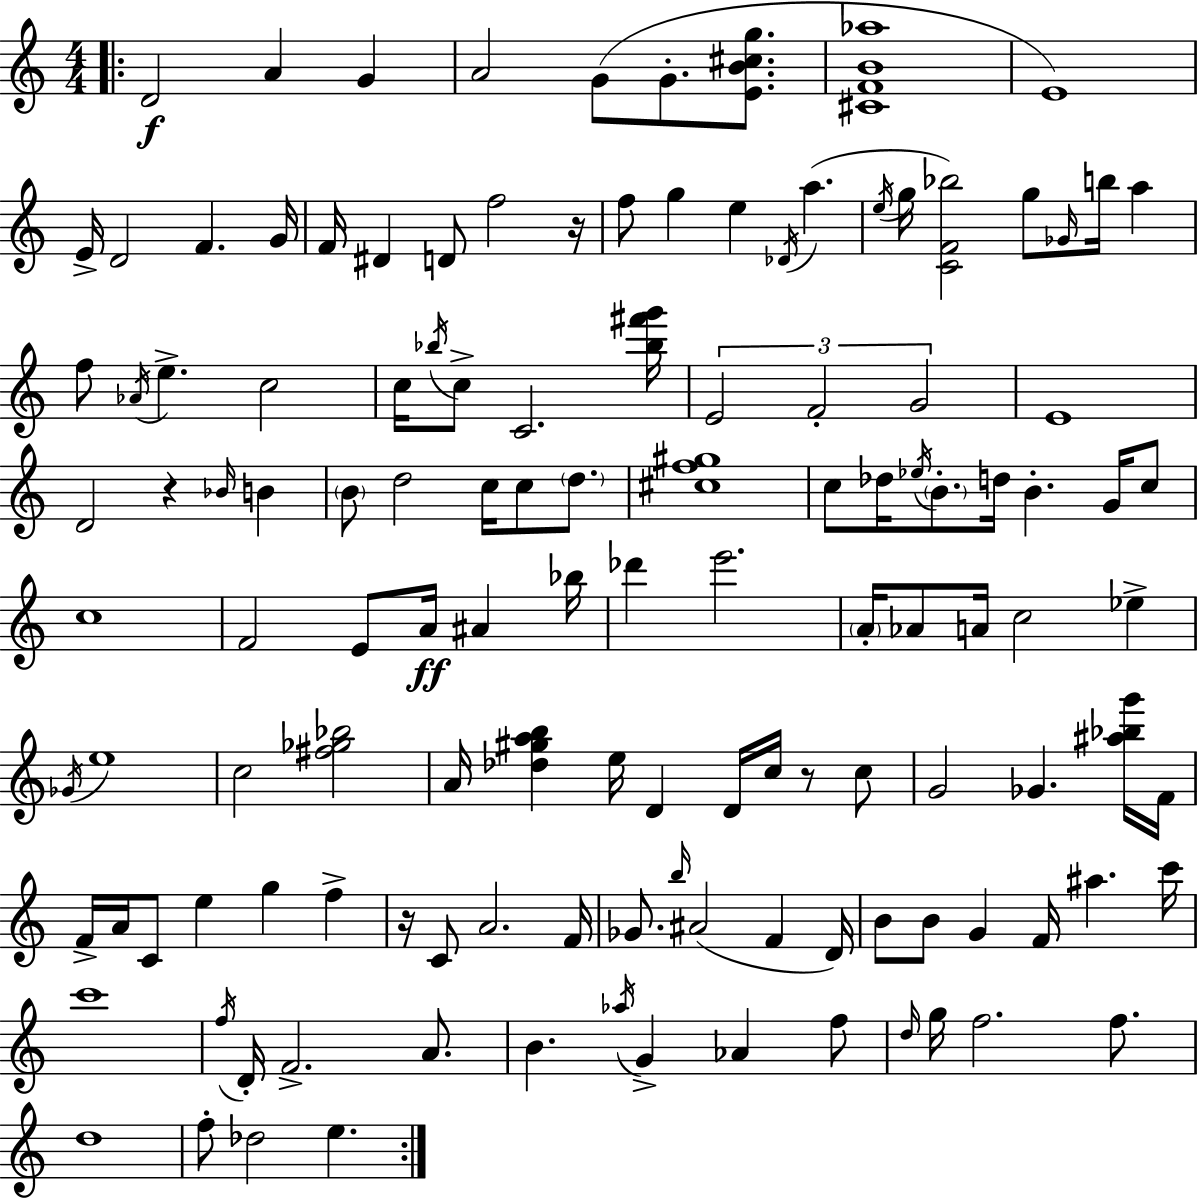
{
  \clef treble
  \numericTimeSignature
  \time 4/4
  \key c \major
  \repeat volta 2 { \bar ".|:" d'2\f a'4 g'4 | a'2 g'8( g'8.-. <e' b' cis'' g''>8. | <cis' f' b' aes''>1 | e'1) | \break e'16-> d'2 f'4. g'16 | f'16 dis'4 d'8 f''2 r16 | f''8 g''4 e''4 \acciaccatura { des'16 }( a''4. | \acciaccatura { e''16 } g''16 <c' f' bes''>2) g''8 \grace { ges'16 } b''16 a''4 | \break f''8 \acciaccatura { aes'16 } e''4.-> c''2 | c''16 \acciaccatura { bes''16 } c''8-> c'2. <bes'' fis''' g'''>16 | \tuplet 3/2 { e'2 f'2-. g'2 } | e'1 | \break d'2 r4 \grace { bes'16 } b'4 | \parenthesize b'8 d''2 c''16 c''8 \parenthesize d''8. | <cis'' f'' gis''>1 | c''8 des''16 \acciaccatura { ees''16 } \parenthesize b'8.-. d''16 b'4.-. g'16 c''8 | \break c''1 | f'2 e'8 a'16\ff ais'4 bes''16 | des'''4 e'''2. | \parenthesize a'16-. aes'8 a'16 c''2 ees''4-> | \break \acciaccatura { ges'16 } e''1 | c''2 <fis'' ges'' bes''>2 | a'16 <des'' gis'' a'' b''>4 e''16 d'4 d'16 c''16 r8 c''8 | g'2 ges'4. <ais'' bes'' g'''>16 f'16 | \break f'16-> a'16 c'8 e''4 g''4 f''4-> | r16 c'8 a'2. f'16 | ges'8. \grace { b''16 }( ais'2 f'4 d'16) | b'8 b'8 g'4 f'16 ais''4. c'''16 | \break c'''1 | \acciaccatura { f''16 } d'16-. f'2.-> a'8. | b'4. \acciaccatura { aes''16 } g'4-> aes'4 f''8 | \grace { d''16 } g''16 f''2. f''8. | \break d''1 | f''8-. des''2 e''4. | }
}